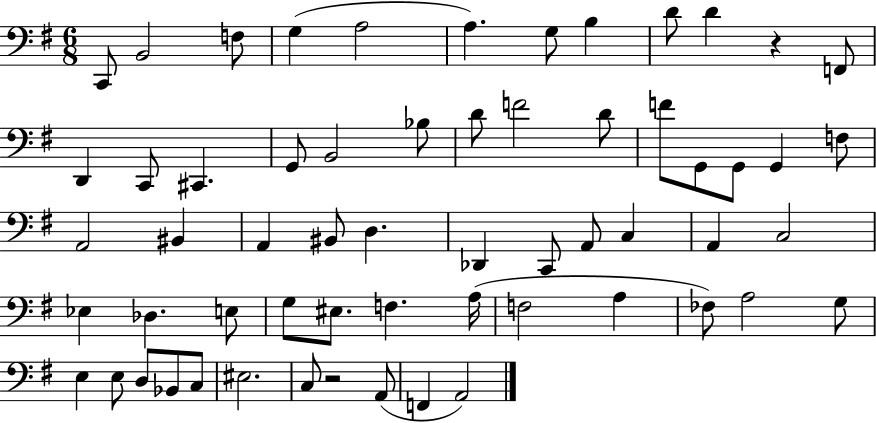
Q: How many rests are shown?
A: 2